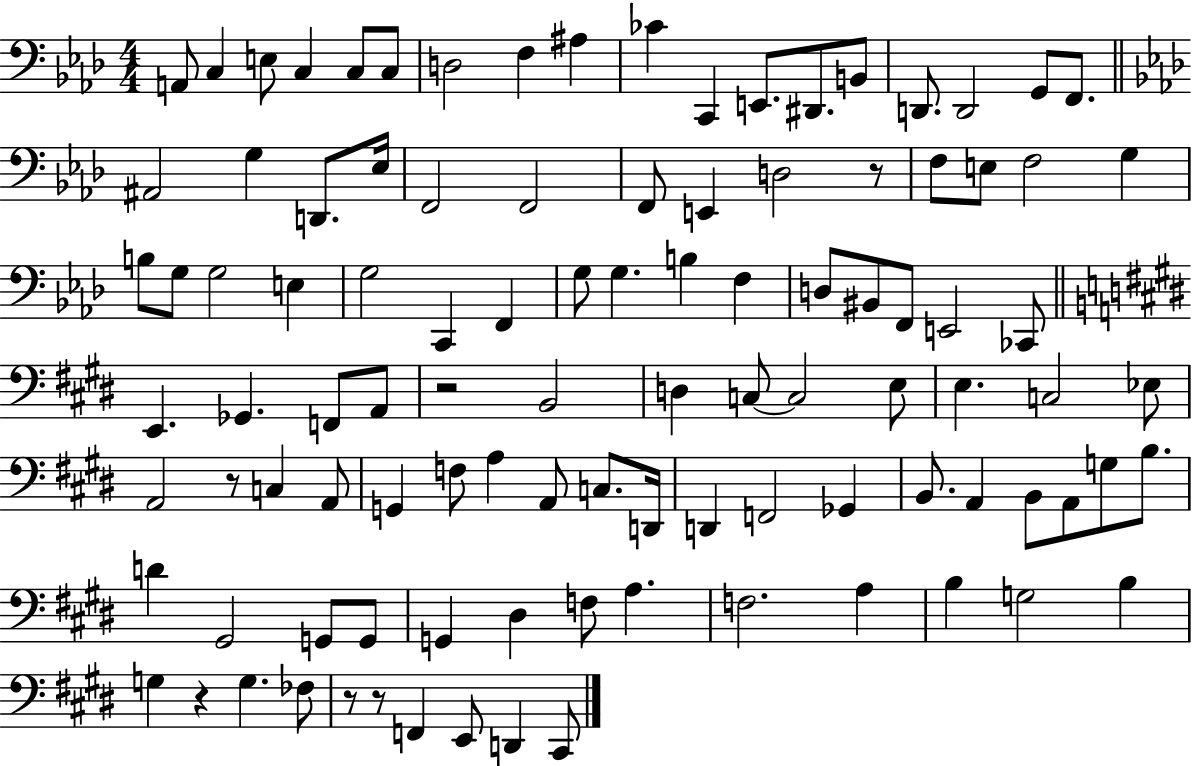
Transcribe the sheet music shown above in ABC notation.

X:1
T:
M:4/4
L:1/8
K:Ab clef=bass
=A,, C,2 =E, C,2 C, C, | =D,4 F,2 ^A,2 | _C2 =C,,2 =E,,3/2 ^D,,3/2 =B,, | =D,,3/2 =D,,4 G,, F,,3/2 ||
K:Fm clef=bass
^A,,4 G,2 =D,,3/2 E,/2 | F,,4 F,,4 | F,, =E,,2 =D,4 z | F, =E, F,4 G,2 |
=B, G, G,4 =E,2 | G,4 C,,2 F,,2 | G, G,3 =B,2 F,2 | =D, ^B,, F,, =E,,4 _C,, ||
K:E clef=bass
E,,3 _G,,3 =F,, A,, | z4 B,,4 | =D,2 =C,- =C,4 E, | E,3 =C,4 _E, |
A,,4 z =C,2 A,, | =G,,2 =F, A,2 A,, =C,3/2 =D,,/2 | =D,,2 =F,,4 _G,,2 | B,,3/2 A,,2 B,, A,, =G, B,3/2 |
=D2 G,,4 =G,, =G,, | =G,,2 D,2 =F, A,3 | =F,6 A,2 | B,2 =G,4 B,2 |
=G,2 z2 =G,3 _F, | z z =F,,2 E,, =D,,2 C,, |]